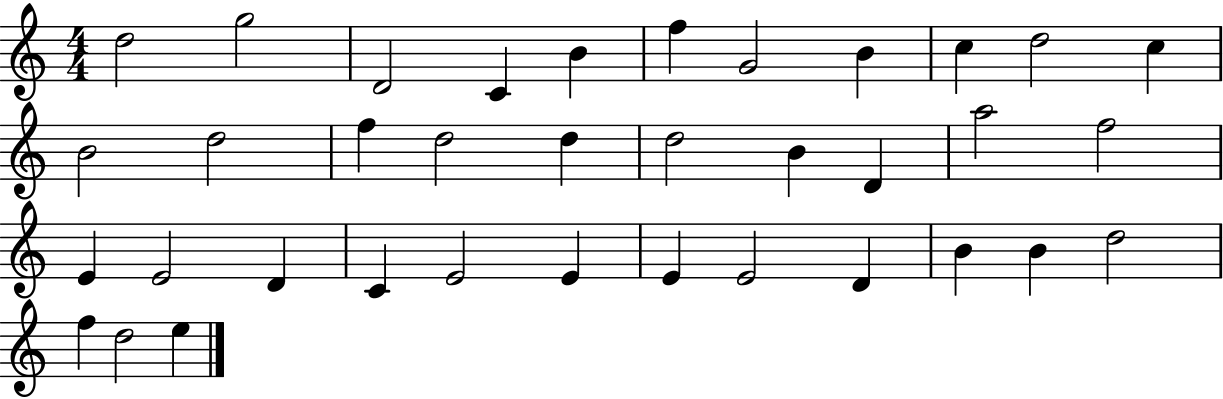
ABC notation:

X:1
T:
M:4/4
L:1/8
K:C
d4 g4 | D4 C2 B2 | f2 G4 B2 | c2 d4 c2 |
B4 d4 | f2 d4 d2 | d4 B2 D2 | a4 f4 |
E2 E4 D2 | C2 E4 E2 | E2 E4 D2 | B2 B2 d4 |
f2 d4 e2 |]